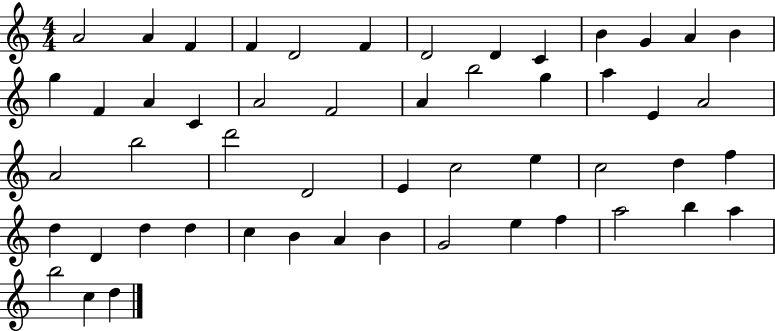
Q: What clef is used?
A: treble